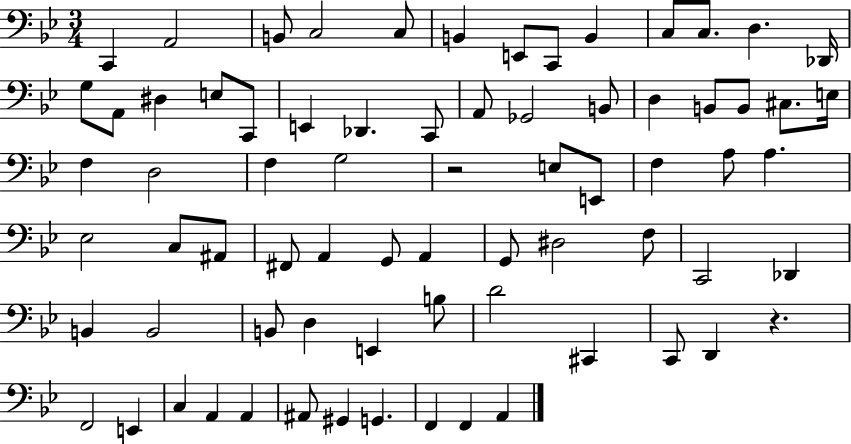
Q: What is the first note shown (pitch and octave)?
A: C2